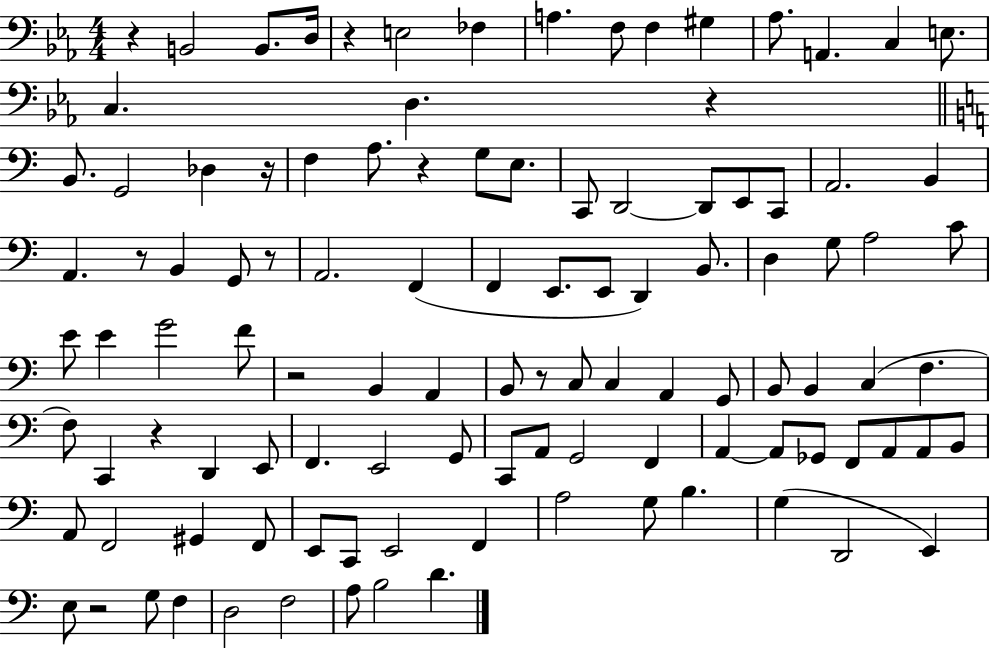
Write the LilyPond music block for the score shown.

{
  \clef bass
  \numericTimeSignature
  \time 4/4
  \key ees \major
  r4 b,2 b,8. d16 | r4 e2 fes4 | a4. f8 f4 gis4 | aes8. a,4. c4 e8. | \break c4. d4. r4 | \bar "||" \break \key a \minor b,8. g,2 des4 r16 | f4 a8. r4 g8 e8. | c,8 d,2~ d,8 e,8 c,8 | a,2. b,4 | \break a,4. r8 b,4 g,8 r8 | a,2. f,4( | f,4 e,8. e,8 d,4) b,8. | d4 g8 a2 c'8 | \break e'8 e'4 g'2 f'8 | r2 b,4 a,4 | b,8 r8 c8 c4 a,4 g,8 | b,8 b,4 c4( f4. | \break f8) c,4 r4 d,4 e,8 | f,4. e,2 g,8 | c,8 a,8 g,2 f,4 | a,4~ a,8 ges,8 f,8 a,8 a,8 b,8 | \break a,8 f,2 gis,4 f,8 | e,8 c,8 e,2 f,4 | a2 g8 b4. | g4( d,2 e,4) | \break e8 r2 g8 f4 | d2 f2 | a8 b2 d'4. | \bar "|."
}